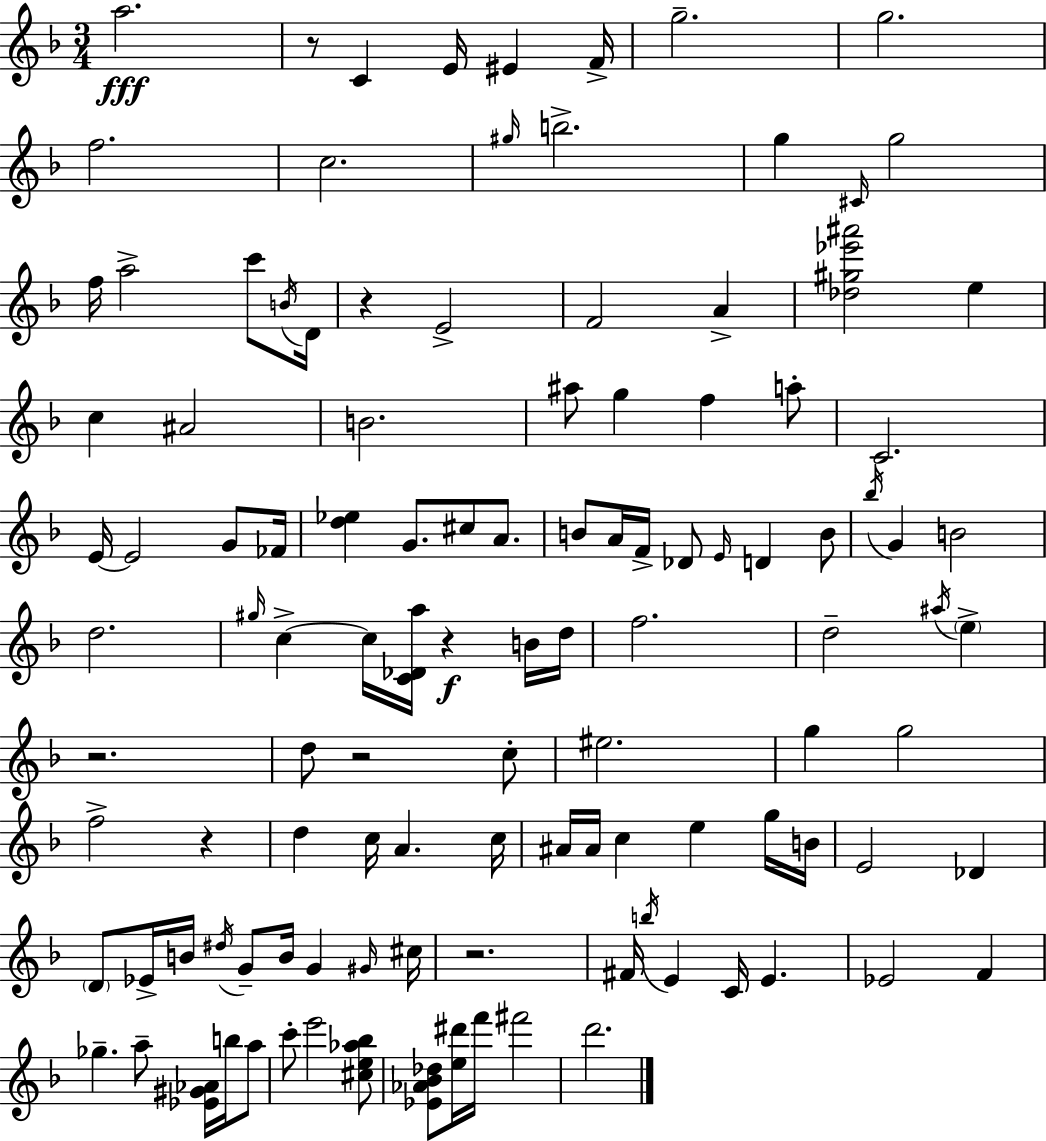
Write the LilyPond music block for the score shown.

{
  \clef treble
  \numericTimeSignature
  \time 3/4
  \key f \major
  a''2.\fff | r8 c'4 e'16 eis'4 f'16-> | g''2.-- | g''2. | \break f''2. | c''2. | \grace { gis''16 } b''2.-> | g''4 \grace { cis'16 } g''2 | \break f''16 a''2-> c'''8 \acciaccatura { b'16 } d'16 | r4 e'2-> | f'2 a'4-> | <des'' gis'' ees''' ais'''>2 e''4 | \break c''4 ais'2 | b'2. | ais''8 g''4 f''4 a''8-. | c'2. | \break e'16~ e'2 g'8 fes'16 | <d'' ees''>4 g'8. cis''8 a'8. | b'8 a'16 f'16-> des'8 \grace { e'16 } d'4 b'8 | \acciaccatura { bes''16 } g'4 b'2 | \break d''2. | \grace { gis''16 } c''4->~ c''16 <c' des' a''>16 r4\f b'16 d''16 | f''2. | d''2-- \acciaccatura { ais''16 } \parenthesize e''4-> | \break r2. | d''8 r2 c''8-. | eis''2. | g''4 g''2 | \break f''2-> r4 | d''4 c''16 a'4. c''16 | ais'16 ais'16 c''4 e''4 g''16 b'16 | e'2 des'4 | \break \parenthesize d'8 ees'16-> b'16 \acciaccatura { dis''16 } g'8-- b'16 g'4 \grace { gis'16 } cis''16 | r2. | fis'16 \acciaccatura { b''16 } e'4 c'16 e'4. | ees'2 f'4 | \break ges''4.-- a''8-- <ees' gis' aes'>16 b''16 a''8 | c'''8-. e'''2 <cis'' e'' aes'' bes''>8 | <ees' aes' bes' des''>8 <e'' dis'''>16 f'''16 fis'''2 | d'''2. | \break \bar "|."
}